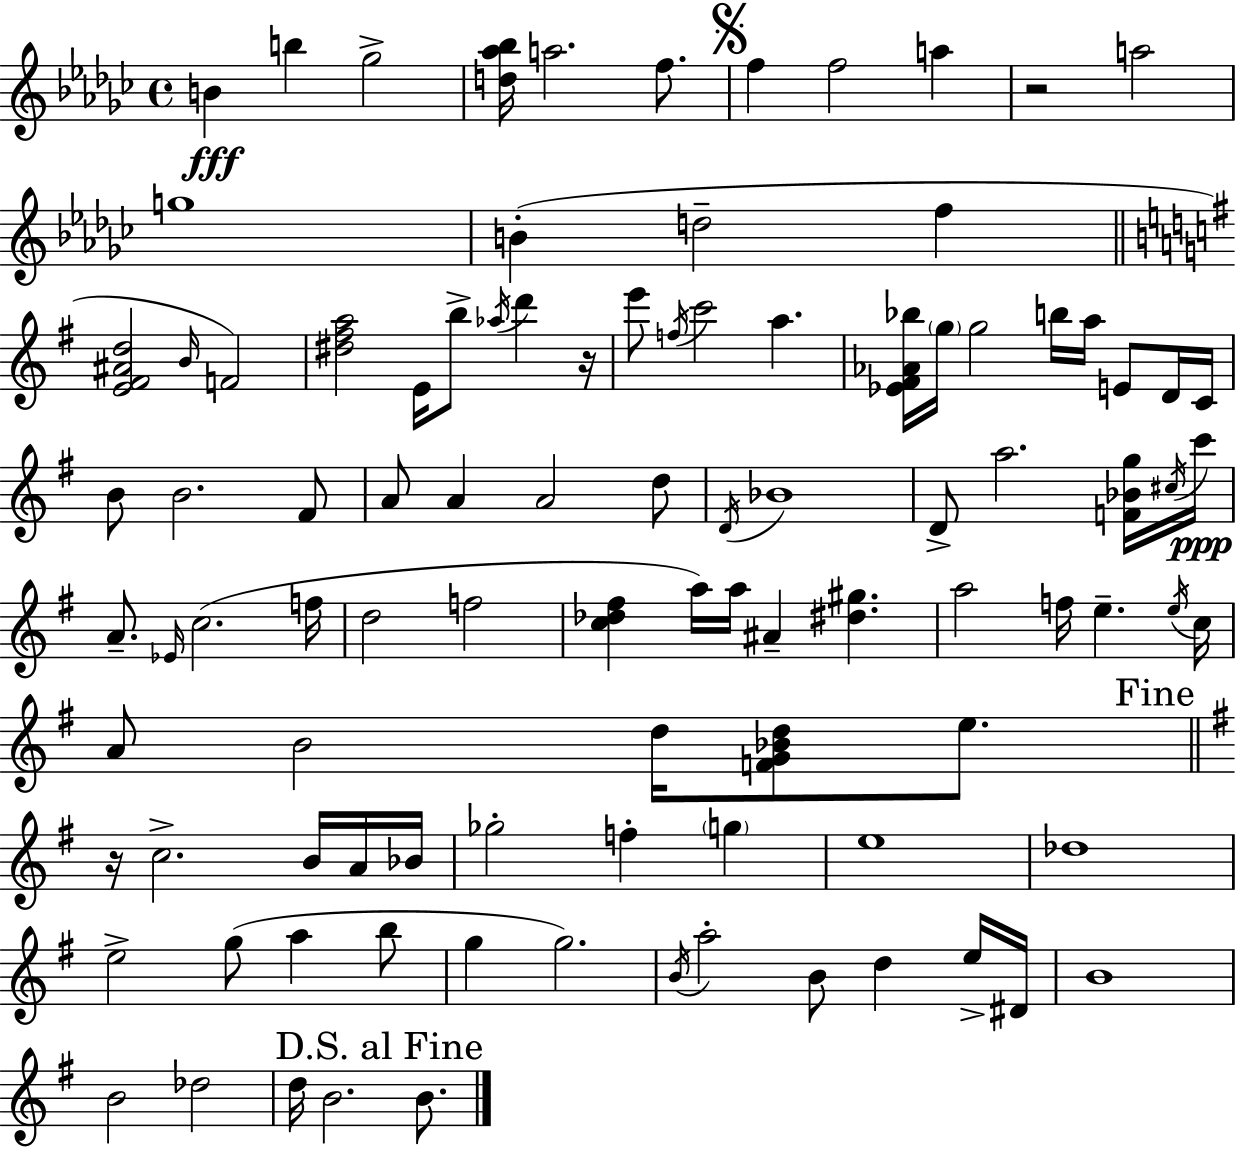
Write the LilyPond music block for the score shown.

{
  \clef treble
  \time 4/4
  \defaultTimeSignature
  \key ees \minor
  b'4\fff b''4 ges''2-> | <d'' aes'' bes''>16 a''2. f''8. | \mark \markup { \musicglyph "scripts.segno" } f''4 f''2 a''4 | r2 a''2 | \break g''1 | b'4-.( d''2-- f''4 | \bar "||" \break \key e \minor <e' fis' ais' d''>2 \grace { b'16 } f'2) | <dis'' fis'' a''>2 e'16 b''8-> \acciaccatura { aes''16 } d'''4 r16 | e'''8 \acciaccatura { f''16 } c'''2 a''4. | <ees' fis' aes' bes''>16 \parenthesize g''16 g''2 b''16 a''16 e'8 d'16 c'16 | \break b'8 b'2. fis'8 | a'8 a'4 a'2 d''8 | \acciaccatura { d'16 } bes'1 | d'8-> a''2. <f' bes' g''>16 \acciaccatura { cis''16 } c'''16\ppp | \break a'8.-- \grace { ees'16 } c''2.( f''16 | d''2 f''2 | <c'' des'' fis''>4 a''16) a''16 ais'4-- <dis'' gis''>4. | a''2 f''16 e''4.-- \acciaccatura { e''16 } c''16 | \break a'8 b'2 d''16 <f' g' bes' d''>8 e''8. | \once \override Score.RehearsalMark.break-visibility = #begin-of-line-invisible \once \override Score.RehearsalMark.self-alignment-X = #RIGHT \mark "Fine" \bar "||" \break \key e \minor r16 c''2.-> b'16 a'16 bes'16 | ges''2-. f''4-. \parenthesize g''4 | e''1 | des''1 | \break e''2-> g''8( a''4 b''8 | g''4 g''2.) | \acciaccatura { b'16 } a''2-. b'8 d''4 e''16-> dis'16 | b'1 | \break b'2 des''2 | d''16 b'2. b'8. | \once \override Score.RehearsalMark.break-visibility = #begin-of-line-invisible \once \override Score.RehearsalMark.self-alignment-X = #RIGHT \mark "D.S. al Fine" \bar "|."
}